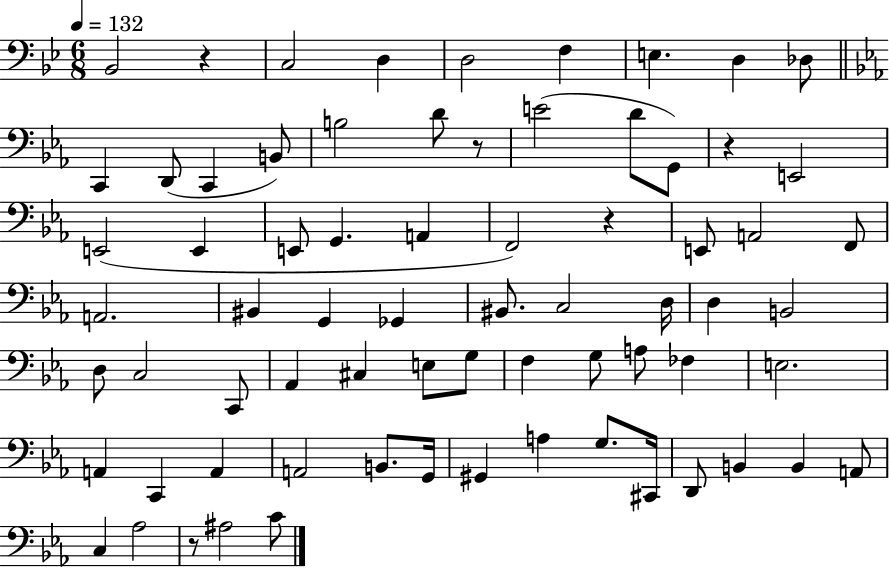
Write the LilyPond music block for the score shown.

{
  \clef bass
  \numericTimeSignature
  \time 6/8
  \key bes \major
  \tempo 4 = 132
  bes,2 r4 | c2 d4 | d2 f4 | e4. d4 des8 | \break \bar "||" \break \key c \minor c,4 d,8( c,4 b,8) | b2 d'8 r8 | e'2( d'8 g,8) | r4 e,2 | \break e,2( e,4 | e,8 g,4. a,4 | f,2) r4 | e,8 a,2 f,8 | \break a,2. | bis,4 g,4 ges,4 | bis,8. c2 d16 | d4 b,2 | \break d8 c2 c,8 | aes,4 cis4 e8 g8 | f4 g8 a8 fes4 | e2. | \break a,4 c,4 a,4 | a,2 b,8. g,16 | gis,4 a4 g8. cis,16 | d,8 b,4 b,4 a,8 | \break c4 aes2 | r8 ais2 c'8 | \bar "|."
}